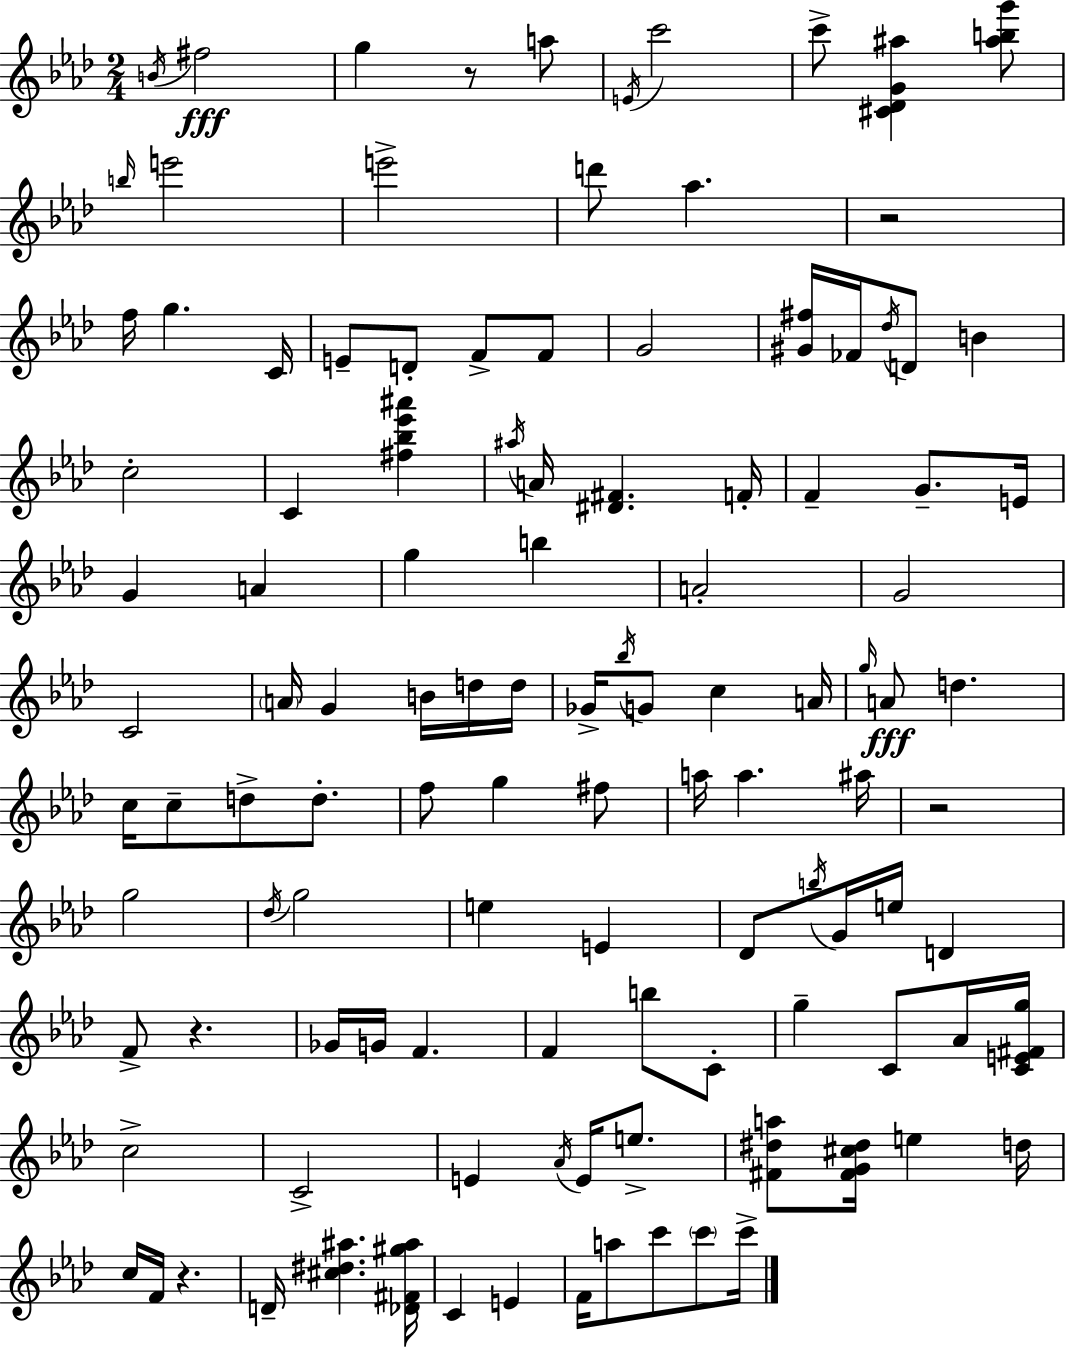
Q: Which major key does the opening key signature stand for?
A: Ab major